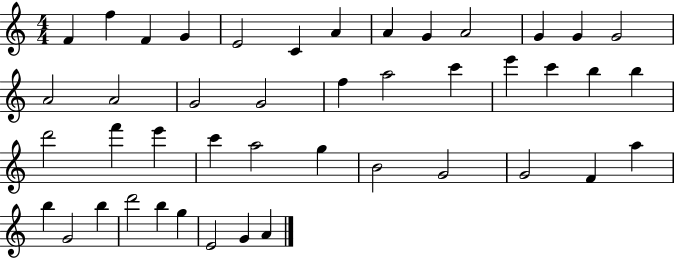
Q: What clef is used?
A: treble